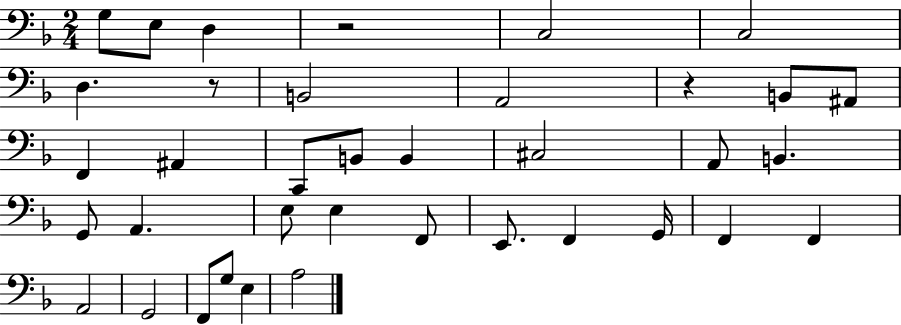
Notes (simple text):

G3/e E3/e D3/q R/h C3/h C3/h D3/q. R/e B2/h A2/h R/q B2/e A#2/e F2/q A#2/q C2/e B2/e B2/q C#3/h A2/e B2/q. G2/e A2/q. E3/e E3/q F2/e E2/e. F2/q G2/s F2/q F2/q A2/h G2/h F2/e G3/e E3/q A3/h